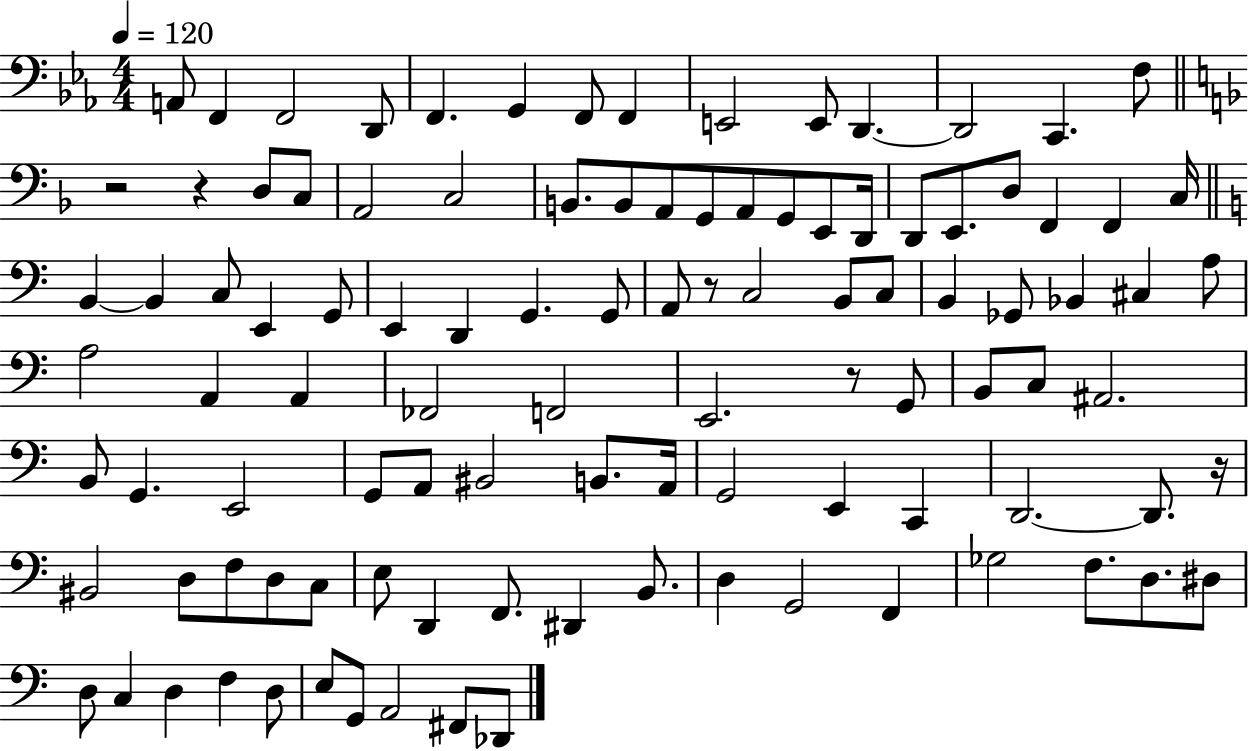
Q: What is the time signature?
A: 4/4